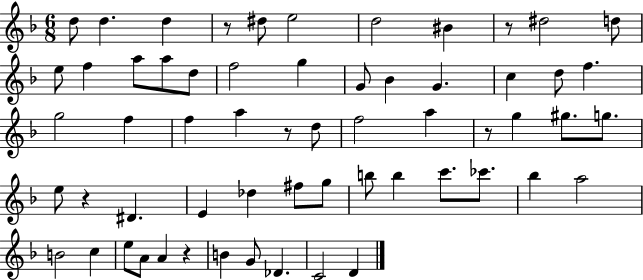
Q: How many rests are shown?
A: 6